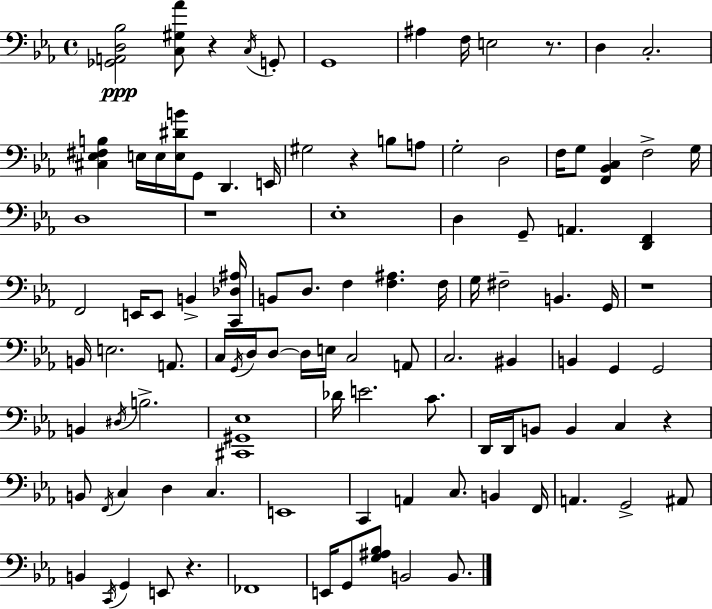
{
  \clef bass
  \time 4/4
  \defaultTimeSignature
  \key c \minor
  <ges, a, d bes>2\ppp <c gis aes'>8 r4 \acciaccatura { c16 } g,8-. | g,1 | ais4 f16 e2 r8. | d4 c2.-. | \break <cis ees fis b>4 e16 e16 <e dis' b'>16 g,8 d,4. e,16 | gis2 r4 b8 a8 | g2-. d2 | f16 g8 <f, bes, c>4 f2-> g16 | \break d1 | r1 | ees1-. | d4 g,8-- a,4. <d, f,>4 | \break f,2 e,16 e,8 b,4-> <c, des ais>16 | b,8 d8. f4 <f ais>4. f16 | g16 fis2-- b,4. g,16 | r1 | \break b,16 e2. a,8. | c16 \acciaccatura { g,16 } d16 d8~ d16 e16 c2 a,8 | c2. bis,4 | b,4 g,4 g,2 | \break b,4 \acciaccatura { dis16 } b2.-> | <cis, gis, ees>1 | des'16 e'2. c'8. | d,16 d,16 b,8 b,4 c4 r4 | \break b,8 \acciaccatura { f,16 } c4 d4 c4. | e,1 | c,4 a,4 c8. b,4 f,16 | a,4. g,2-> ais,8 | \break b,4 \acciaccatura { c,16 } g,4 e,8 r4. | fes,1 | e,16 g,8 <g ais bes>8 b,2 b,8. | \bar "|."
}